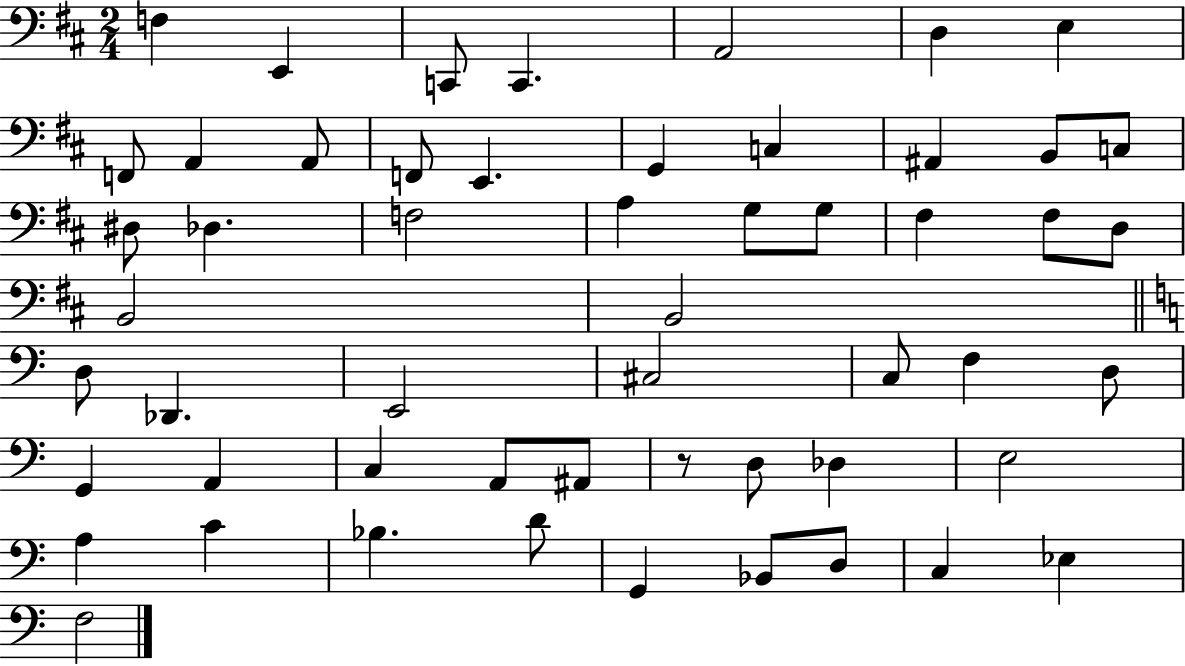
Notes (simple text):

F3/q E2/q C2/e C2/q. A2/h D3/q E3/q F2/e A2/q A2/e F2/e E2/q. G2/q C3/q A#2/q B2/e C3/e D#3/e Db3/q. F3/h A3/q G3/e G3/e F#3/q F#3/e D3/e B2/h B2/h D3/e Db2/q. E2/h C#3/h C3/e F3/q D3/e G2/q A2/q C3/q A2/e A#2/e R/e D3/e Db3/q E3/h A3/q C4/q Bb3/q. D4/e G2/q Bb2/e D3/e C3/q Eb3/q F3/h